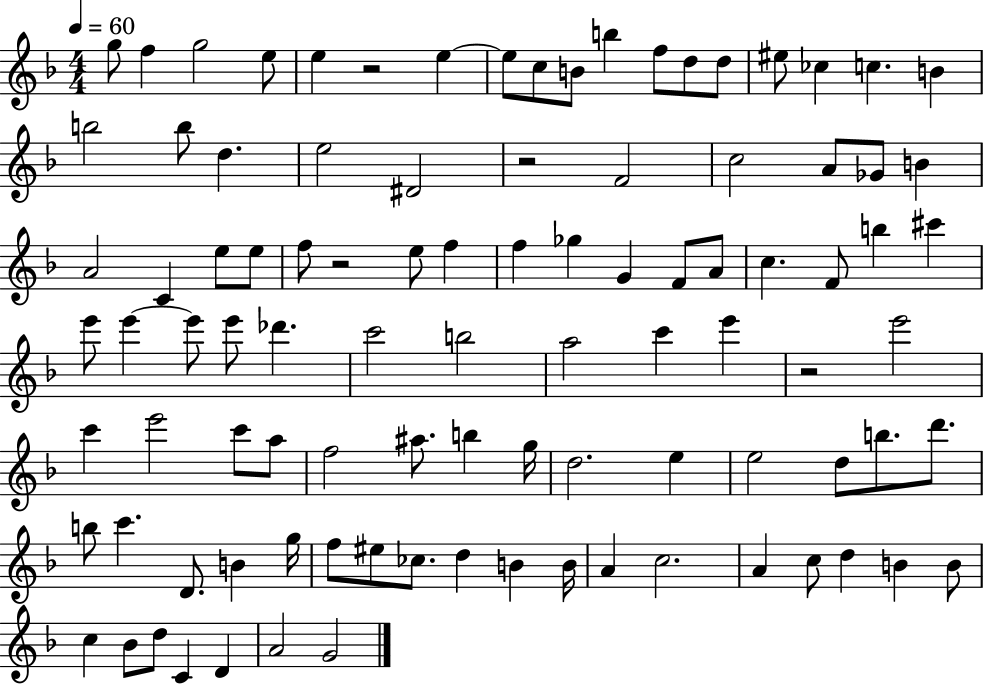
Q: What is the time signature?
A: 4/4